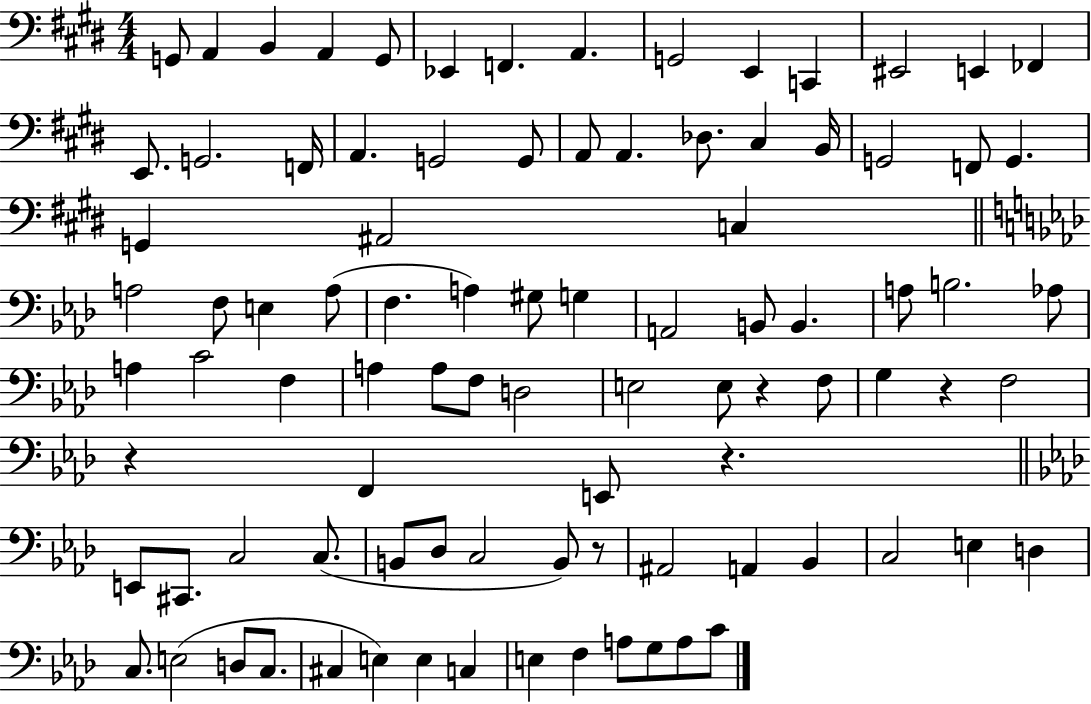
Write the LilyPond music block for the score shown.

{
  \clef bass
  \numericTimeSignature
  \time 4/4
  \key e \major
  g,8 a,4 b,4 a,4 g,8 | ees,4 f,4. a,4. | g,2 e,4 c,4 | eis,2 e,4 fes,4 | \break e,8. g,2. f,16 | a,4. g,2 g,8 | a,8 a,4. des8. cis4 b,16 | g,2 f,8 g,4. | \break g,4 ais,2 c4 | \bar "||" \break \key f \minor a2 f8 e4 a8( | f4. a4) gis8 g4 | a,2 b,8 b,4. | a8 b2. aes8 | \break a4 c'2 f4 | a4 a8 f8 d2 | e2 e8 r4 f8 | g4 r4 f2 | \break r4 f,4 e,8 r4. | \bar "||" \break \key f \minor e,8 cis,8. c2 c8.( | b,8 des8 c2 b,8) r8 | ais,2 a,4 bes,4 | c2 e4 d4 | \break c8. e2( d8 c8. | cis4 e4) e4 c4 | e4 f4 a8 g8 a8 c'8 | \bar "|."
}